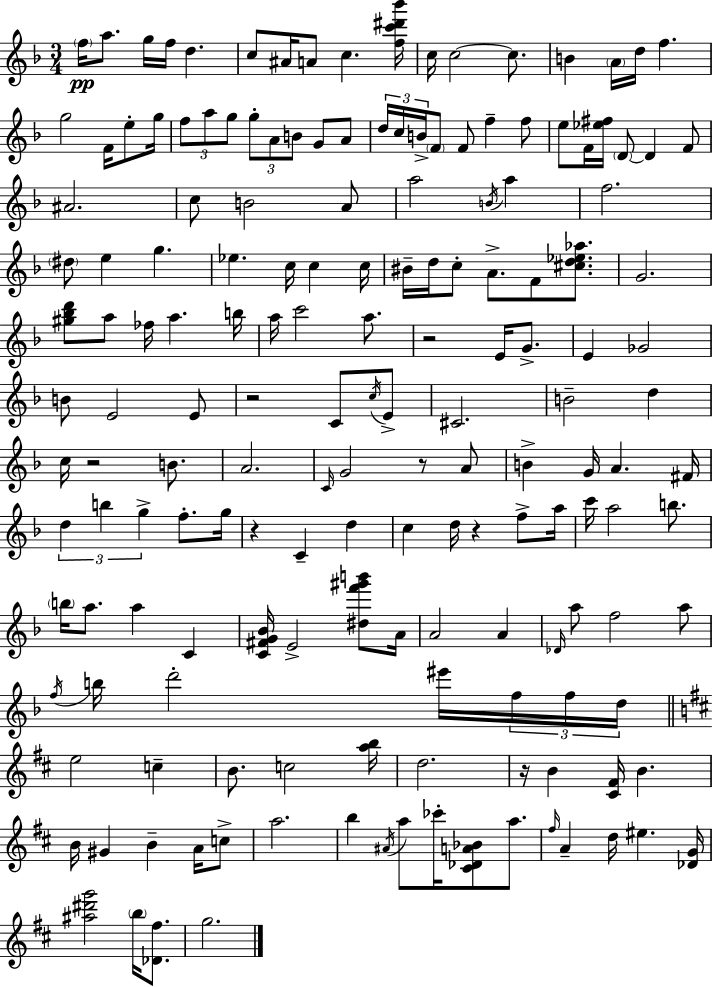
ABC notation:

X:1
T:
M:3/4
L:1/8
K:F
!pp!f/2 a3/2 g/2 f/2 d3 | c ^A/2 =A c3 [fc'^d'b']/2 | c/2 c4- c3/2 | =B2 A/2 d/2 f3 |
g4 F/2 .e g/2 | (3f a g (3.g A =B G A | (3d/2 c/2 !accent!=B/2 F F !tenuto!f2 f | e F/2 [_e^f]/2 D- D2 =F |
^A6 | c =B4 A | a4 {/=B/2} a2 | f6 |
^d e2 g3 | _e3 c/2 c2 c/2 | !tenuto!^B/2 d/2 .c !accent!A3/2 F [^cd_e_a]3/2 | G6 |
[^gbd'] a _f/2 a3 =b/2 | a/2 c'4 a3/2 | z4 E/2 !accent!G3/2 | E2 _G4 |
=B E4 E | z4 C {/c/2} !accent!E | ^C6 | !tenuto!=B4 d2 |
c/2 z4 =B3/2 | A6 | {C/2} G4 z A | !accent!=B2 G/2 A3 ^F/2 |
(3d2 =b2 !accent!g2 .f3/2 g/2 | z2 !tenuto!C2 d2 | c2 d/2 z2 !accent!f a/2 | c'/2 a4 =b3/2 |
=b/2 a3/2 a2 C2 | [C^FGB]/2 !accent!E4 [^d=f'^g'=b'] A/2 | A4 A2 | {_D/2} a f4 a |
{/f/2} =b/2 .d'4 ^e'/2 (3f/2 f/2 d/2 ||
K:D
e4 !tenuto!=c2 | B3/2 =c4 [ab]/2 | d6 | z/2 B2 [CF]/2 B3 |
B/2 ^G2 !tenuto!B2 A/2 !accent!=c | a6 | b2 {/^A/2} =a ._c'/2 [^C_D=A_B] =a3/2 | {f/2} !tenuto!A2 d/2 ^e3 [_DG]/2 |
[^a^d'g']4 b/2 [_Df]3/2 | g6 |]